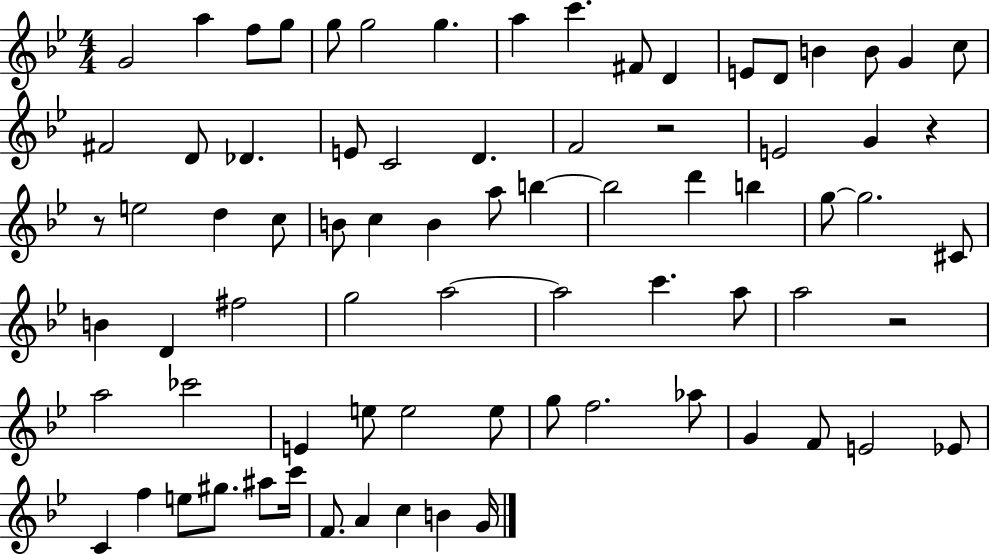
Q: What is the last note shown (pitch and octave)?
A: G4